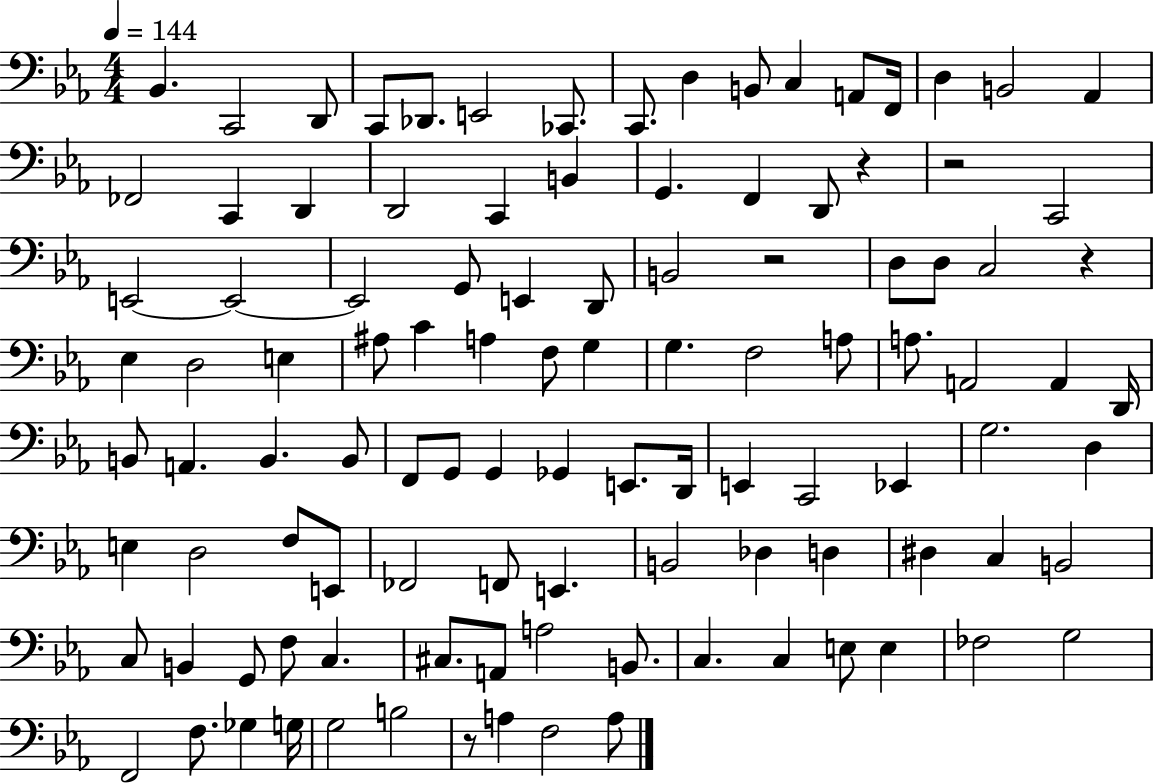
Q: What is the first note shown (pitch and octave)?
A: Bb2